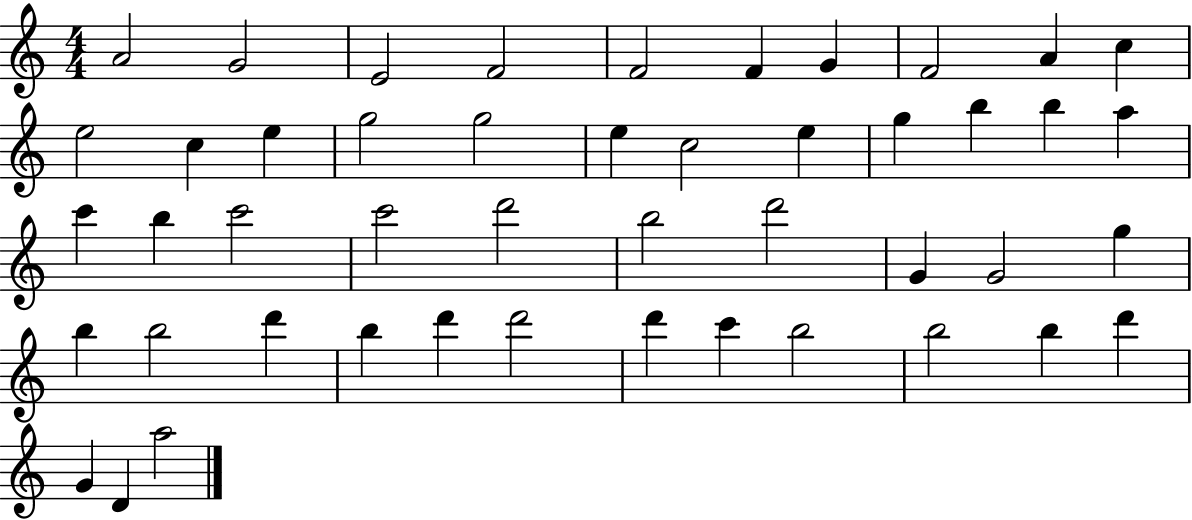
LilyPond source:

{
  \clef treble
  \numericTimeSignature
  \time 4/4
  \key c \major
  a'2 g'2 | e'2 f'2 | f'2 f'4 g'4 | f'2 a'4 c''4 | \break e''2 c''4 e''4 | g''2 g''2 | e''4 c''2 e''4 | g''4 b''4 b''4 a''4 | \break c'''4 b''4 c'''2 | c'''2 d'''2 | b''2 d'''2 | g'4 g'2 g''4 | \break b''4 b''2 d'''4 | b''4 d'''4 d'''2 | d'''4 c'''4 b''2 | b''2 b''4 d'''4 | \break g'4 d'4 a''2 | \bar "|."
}